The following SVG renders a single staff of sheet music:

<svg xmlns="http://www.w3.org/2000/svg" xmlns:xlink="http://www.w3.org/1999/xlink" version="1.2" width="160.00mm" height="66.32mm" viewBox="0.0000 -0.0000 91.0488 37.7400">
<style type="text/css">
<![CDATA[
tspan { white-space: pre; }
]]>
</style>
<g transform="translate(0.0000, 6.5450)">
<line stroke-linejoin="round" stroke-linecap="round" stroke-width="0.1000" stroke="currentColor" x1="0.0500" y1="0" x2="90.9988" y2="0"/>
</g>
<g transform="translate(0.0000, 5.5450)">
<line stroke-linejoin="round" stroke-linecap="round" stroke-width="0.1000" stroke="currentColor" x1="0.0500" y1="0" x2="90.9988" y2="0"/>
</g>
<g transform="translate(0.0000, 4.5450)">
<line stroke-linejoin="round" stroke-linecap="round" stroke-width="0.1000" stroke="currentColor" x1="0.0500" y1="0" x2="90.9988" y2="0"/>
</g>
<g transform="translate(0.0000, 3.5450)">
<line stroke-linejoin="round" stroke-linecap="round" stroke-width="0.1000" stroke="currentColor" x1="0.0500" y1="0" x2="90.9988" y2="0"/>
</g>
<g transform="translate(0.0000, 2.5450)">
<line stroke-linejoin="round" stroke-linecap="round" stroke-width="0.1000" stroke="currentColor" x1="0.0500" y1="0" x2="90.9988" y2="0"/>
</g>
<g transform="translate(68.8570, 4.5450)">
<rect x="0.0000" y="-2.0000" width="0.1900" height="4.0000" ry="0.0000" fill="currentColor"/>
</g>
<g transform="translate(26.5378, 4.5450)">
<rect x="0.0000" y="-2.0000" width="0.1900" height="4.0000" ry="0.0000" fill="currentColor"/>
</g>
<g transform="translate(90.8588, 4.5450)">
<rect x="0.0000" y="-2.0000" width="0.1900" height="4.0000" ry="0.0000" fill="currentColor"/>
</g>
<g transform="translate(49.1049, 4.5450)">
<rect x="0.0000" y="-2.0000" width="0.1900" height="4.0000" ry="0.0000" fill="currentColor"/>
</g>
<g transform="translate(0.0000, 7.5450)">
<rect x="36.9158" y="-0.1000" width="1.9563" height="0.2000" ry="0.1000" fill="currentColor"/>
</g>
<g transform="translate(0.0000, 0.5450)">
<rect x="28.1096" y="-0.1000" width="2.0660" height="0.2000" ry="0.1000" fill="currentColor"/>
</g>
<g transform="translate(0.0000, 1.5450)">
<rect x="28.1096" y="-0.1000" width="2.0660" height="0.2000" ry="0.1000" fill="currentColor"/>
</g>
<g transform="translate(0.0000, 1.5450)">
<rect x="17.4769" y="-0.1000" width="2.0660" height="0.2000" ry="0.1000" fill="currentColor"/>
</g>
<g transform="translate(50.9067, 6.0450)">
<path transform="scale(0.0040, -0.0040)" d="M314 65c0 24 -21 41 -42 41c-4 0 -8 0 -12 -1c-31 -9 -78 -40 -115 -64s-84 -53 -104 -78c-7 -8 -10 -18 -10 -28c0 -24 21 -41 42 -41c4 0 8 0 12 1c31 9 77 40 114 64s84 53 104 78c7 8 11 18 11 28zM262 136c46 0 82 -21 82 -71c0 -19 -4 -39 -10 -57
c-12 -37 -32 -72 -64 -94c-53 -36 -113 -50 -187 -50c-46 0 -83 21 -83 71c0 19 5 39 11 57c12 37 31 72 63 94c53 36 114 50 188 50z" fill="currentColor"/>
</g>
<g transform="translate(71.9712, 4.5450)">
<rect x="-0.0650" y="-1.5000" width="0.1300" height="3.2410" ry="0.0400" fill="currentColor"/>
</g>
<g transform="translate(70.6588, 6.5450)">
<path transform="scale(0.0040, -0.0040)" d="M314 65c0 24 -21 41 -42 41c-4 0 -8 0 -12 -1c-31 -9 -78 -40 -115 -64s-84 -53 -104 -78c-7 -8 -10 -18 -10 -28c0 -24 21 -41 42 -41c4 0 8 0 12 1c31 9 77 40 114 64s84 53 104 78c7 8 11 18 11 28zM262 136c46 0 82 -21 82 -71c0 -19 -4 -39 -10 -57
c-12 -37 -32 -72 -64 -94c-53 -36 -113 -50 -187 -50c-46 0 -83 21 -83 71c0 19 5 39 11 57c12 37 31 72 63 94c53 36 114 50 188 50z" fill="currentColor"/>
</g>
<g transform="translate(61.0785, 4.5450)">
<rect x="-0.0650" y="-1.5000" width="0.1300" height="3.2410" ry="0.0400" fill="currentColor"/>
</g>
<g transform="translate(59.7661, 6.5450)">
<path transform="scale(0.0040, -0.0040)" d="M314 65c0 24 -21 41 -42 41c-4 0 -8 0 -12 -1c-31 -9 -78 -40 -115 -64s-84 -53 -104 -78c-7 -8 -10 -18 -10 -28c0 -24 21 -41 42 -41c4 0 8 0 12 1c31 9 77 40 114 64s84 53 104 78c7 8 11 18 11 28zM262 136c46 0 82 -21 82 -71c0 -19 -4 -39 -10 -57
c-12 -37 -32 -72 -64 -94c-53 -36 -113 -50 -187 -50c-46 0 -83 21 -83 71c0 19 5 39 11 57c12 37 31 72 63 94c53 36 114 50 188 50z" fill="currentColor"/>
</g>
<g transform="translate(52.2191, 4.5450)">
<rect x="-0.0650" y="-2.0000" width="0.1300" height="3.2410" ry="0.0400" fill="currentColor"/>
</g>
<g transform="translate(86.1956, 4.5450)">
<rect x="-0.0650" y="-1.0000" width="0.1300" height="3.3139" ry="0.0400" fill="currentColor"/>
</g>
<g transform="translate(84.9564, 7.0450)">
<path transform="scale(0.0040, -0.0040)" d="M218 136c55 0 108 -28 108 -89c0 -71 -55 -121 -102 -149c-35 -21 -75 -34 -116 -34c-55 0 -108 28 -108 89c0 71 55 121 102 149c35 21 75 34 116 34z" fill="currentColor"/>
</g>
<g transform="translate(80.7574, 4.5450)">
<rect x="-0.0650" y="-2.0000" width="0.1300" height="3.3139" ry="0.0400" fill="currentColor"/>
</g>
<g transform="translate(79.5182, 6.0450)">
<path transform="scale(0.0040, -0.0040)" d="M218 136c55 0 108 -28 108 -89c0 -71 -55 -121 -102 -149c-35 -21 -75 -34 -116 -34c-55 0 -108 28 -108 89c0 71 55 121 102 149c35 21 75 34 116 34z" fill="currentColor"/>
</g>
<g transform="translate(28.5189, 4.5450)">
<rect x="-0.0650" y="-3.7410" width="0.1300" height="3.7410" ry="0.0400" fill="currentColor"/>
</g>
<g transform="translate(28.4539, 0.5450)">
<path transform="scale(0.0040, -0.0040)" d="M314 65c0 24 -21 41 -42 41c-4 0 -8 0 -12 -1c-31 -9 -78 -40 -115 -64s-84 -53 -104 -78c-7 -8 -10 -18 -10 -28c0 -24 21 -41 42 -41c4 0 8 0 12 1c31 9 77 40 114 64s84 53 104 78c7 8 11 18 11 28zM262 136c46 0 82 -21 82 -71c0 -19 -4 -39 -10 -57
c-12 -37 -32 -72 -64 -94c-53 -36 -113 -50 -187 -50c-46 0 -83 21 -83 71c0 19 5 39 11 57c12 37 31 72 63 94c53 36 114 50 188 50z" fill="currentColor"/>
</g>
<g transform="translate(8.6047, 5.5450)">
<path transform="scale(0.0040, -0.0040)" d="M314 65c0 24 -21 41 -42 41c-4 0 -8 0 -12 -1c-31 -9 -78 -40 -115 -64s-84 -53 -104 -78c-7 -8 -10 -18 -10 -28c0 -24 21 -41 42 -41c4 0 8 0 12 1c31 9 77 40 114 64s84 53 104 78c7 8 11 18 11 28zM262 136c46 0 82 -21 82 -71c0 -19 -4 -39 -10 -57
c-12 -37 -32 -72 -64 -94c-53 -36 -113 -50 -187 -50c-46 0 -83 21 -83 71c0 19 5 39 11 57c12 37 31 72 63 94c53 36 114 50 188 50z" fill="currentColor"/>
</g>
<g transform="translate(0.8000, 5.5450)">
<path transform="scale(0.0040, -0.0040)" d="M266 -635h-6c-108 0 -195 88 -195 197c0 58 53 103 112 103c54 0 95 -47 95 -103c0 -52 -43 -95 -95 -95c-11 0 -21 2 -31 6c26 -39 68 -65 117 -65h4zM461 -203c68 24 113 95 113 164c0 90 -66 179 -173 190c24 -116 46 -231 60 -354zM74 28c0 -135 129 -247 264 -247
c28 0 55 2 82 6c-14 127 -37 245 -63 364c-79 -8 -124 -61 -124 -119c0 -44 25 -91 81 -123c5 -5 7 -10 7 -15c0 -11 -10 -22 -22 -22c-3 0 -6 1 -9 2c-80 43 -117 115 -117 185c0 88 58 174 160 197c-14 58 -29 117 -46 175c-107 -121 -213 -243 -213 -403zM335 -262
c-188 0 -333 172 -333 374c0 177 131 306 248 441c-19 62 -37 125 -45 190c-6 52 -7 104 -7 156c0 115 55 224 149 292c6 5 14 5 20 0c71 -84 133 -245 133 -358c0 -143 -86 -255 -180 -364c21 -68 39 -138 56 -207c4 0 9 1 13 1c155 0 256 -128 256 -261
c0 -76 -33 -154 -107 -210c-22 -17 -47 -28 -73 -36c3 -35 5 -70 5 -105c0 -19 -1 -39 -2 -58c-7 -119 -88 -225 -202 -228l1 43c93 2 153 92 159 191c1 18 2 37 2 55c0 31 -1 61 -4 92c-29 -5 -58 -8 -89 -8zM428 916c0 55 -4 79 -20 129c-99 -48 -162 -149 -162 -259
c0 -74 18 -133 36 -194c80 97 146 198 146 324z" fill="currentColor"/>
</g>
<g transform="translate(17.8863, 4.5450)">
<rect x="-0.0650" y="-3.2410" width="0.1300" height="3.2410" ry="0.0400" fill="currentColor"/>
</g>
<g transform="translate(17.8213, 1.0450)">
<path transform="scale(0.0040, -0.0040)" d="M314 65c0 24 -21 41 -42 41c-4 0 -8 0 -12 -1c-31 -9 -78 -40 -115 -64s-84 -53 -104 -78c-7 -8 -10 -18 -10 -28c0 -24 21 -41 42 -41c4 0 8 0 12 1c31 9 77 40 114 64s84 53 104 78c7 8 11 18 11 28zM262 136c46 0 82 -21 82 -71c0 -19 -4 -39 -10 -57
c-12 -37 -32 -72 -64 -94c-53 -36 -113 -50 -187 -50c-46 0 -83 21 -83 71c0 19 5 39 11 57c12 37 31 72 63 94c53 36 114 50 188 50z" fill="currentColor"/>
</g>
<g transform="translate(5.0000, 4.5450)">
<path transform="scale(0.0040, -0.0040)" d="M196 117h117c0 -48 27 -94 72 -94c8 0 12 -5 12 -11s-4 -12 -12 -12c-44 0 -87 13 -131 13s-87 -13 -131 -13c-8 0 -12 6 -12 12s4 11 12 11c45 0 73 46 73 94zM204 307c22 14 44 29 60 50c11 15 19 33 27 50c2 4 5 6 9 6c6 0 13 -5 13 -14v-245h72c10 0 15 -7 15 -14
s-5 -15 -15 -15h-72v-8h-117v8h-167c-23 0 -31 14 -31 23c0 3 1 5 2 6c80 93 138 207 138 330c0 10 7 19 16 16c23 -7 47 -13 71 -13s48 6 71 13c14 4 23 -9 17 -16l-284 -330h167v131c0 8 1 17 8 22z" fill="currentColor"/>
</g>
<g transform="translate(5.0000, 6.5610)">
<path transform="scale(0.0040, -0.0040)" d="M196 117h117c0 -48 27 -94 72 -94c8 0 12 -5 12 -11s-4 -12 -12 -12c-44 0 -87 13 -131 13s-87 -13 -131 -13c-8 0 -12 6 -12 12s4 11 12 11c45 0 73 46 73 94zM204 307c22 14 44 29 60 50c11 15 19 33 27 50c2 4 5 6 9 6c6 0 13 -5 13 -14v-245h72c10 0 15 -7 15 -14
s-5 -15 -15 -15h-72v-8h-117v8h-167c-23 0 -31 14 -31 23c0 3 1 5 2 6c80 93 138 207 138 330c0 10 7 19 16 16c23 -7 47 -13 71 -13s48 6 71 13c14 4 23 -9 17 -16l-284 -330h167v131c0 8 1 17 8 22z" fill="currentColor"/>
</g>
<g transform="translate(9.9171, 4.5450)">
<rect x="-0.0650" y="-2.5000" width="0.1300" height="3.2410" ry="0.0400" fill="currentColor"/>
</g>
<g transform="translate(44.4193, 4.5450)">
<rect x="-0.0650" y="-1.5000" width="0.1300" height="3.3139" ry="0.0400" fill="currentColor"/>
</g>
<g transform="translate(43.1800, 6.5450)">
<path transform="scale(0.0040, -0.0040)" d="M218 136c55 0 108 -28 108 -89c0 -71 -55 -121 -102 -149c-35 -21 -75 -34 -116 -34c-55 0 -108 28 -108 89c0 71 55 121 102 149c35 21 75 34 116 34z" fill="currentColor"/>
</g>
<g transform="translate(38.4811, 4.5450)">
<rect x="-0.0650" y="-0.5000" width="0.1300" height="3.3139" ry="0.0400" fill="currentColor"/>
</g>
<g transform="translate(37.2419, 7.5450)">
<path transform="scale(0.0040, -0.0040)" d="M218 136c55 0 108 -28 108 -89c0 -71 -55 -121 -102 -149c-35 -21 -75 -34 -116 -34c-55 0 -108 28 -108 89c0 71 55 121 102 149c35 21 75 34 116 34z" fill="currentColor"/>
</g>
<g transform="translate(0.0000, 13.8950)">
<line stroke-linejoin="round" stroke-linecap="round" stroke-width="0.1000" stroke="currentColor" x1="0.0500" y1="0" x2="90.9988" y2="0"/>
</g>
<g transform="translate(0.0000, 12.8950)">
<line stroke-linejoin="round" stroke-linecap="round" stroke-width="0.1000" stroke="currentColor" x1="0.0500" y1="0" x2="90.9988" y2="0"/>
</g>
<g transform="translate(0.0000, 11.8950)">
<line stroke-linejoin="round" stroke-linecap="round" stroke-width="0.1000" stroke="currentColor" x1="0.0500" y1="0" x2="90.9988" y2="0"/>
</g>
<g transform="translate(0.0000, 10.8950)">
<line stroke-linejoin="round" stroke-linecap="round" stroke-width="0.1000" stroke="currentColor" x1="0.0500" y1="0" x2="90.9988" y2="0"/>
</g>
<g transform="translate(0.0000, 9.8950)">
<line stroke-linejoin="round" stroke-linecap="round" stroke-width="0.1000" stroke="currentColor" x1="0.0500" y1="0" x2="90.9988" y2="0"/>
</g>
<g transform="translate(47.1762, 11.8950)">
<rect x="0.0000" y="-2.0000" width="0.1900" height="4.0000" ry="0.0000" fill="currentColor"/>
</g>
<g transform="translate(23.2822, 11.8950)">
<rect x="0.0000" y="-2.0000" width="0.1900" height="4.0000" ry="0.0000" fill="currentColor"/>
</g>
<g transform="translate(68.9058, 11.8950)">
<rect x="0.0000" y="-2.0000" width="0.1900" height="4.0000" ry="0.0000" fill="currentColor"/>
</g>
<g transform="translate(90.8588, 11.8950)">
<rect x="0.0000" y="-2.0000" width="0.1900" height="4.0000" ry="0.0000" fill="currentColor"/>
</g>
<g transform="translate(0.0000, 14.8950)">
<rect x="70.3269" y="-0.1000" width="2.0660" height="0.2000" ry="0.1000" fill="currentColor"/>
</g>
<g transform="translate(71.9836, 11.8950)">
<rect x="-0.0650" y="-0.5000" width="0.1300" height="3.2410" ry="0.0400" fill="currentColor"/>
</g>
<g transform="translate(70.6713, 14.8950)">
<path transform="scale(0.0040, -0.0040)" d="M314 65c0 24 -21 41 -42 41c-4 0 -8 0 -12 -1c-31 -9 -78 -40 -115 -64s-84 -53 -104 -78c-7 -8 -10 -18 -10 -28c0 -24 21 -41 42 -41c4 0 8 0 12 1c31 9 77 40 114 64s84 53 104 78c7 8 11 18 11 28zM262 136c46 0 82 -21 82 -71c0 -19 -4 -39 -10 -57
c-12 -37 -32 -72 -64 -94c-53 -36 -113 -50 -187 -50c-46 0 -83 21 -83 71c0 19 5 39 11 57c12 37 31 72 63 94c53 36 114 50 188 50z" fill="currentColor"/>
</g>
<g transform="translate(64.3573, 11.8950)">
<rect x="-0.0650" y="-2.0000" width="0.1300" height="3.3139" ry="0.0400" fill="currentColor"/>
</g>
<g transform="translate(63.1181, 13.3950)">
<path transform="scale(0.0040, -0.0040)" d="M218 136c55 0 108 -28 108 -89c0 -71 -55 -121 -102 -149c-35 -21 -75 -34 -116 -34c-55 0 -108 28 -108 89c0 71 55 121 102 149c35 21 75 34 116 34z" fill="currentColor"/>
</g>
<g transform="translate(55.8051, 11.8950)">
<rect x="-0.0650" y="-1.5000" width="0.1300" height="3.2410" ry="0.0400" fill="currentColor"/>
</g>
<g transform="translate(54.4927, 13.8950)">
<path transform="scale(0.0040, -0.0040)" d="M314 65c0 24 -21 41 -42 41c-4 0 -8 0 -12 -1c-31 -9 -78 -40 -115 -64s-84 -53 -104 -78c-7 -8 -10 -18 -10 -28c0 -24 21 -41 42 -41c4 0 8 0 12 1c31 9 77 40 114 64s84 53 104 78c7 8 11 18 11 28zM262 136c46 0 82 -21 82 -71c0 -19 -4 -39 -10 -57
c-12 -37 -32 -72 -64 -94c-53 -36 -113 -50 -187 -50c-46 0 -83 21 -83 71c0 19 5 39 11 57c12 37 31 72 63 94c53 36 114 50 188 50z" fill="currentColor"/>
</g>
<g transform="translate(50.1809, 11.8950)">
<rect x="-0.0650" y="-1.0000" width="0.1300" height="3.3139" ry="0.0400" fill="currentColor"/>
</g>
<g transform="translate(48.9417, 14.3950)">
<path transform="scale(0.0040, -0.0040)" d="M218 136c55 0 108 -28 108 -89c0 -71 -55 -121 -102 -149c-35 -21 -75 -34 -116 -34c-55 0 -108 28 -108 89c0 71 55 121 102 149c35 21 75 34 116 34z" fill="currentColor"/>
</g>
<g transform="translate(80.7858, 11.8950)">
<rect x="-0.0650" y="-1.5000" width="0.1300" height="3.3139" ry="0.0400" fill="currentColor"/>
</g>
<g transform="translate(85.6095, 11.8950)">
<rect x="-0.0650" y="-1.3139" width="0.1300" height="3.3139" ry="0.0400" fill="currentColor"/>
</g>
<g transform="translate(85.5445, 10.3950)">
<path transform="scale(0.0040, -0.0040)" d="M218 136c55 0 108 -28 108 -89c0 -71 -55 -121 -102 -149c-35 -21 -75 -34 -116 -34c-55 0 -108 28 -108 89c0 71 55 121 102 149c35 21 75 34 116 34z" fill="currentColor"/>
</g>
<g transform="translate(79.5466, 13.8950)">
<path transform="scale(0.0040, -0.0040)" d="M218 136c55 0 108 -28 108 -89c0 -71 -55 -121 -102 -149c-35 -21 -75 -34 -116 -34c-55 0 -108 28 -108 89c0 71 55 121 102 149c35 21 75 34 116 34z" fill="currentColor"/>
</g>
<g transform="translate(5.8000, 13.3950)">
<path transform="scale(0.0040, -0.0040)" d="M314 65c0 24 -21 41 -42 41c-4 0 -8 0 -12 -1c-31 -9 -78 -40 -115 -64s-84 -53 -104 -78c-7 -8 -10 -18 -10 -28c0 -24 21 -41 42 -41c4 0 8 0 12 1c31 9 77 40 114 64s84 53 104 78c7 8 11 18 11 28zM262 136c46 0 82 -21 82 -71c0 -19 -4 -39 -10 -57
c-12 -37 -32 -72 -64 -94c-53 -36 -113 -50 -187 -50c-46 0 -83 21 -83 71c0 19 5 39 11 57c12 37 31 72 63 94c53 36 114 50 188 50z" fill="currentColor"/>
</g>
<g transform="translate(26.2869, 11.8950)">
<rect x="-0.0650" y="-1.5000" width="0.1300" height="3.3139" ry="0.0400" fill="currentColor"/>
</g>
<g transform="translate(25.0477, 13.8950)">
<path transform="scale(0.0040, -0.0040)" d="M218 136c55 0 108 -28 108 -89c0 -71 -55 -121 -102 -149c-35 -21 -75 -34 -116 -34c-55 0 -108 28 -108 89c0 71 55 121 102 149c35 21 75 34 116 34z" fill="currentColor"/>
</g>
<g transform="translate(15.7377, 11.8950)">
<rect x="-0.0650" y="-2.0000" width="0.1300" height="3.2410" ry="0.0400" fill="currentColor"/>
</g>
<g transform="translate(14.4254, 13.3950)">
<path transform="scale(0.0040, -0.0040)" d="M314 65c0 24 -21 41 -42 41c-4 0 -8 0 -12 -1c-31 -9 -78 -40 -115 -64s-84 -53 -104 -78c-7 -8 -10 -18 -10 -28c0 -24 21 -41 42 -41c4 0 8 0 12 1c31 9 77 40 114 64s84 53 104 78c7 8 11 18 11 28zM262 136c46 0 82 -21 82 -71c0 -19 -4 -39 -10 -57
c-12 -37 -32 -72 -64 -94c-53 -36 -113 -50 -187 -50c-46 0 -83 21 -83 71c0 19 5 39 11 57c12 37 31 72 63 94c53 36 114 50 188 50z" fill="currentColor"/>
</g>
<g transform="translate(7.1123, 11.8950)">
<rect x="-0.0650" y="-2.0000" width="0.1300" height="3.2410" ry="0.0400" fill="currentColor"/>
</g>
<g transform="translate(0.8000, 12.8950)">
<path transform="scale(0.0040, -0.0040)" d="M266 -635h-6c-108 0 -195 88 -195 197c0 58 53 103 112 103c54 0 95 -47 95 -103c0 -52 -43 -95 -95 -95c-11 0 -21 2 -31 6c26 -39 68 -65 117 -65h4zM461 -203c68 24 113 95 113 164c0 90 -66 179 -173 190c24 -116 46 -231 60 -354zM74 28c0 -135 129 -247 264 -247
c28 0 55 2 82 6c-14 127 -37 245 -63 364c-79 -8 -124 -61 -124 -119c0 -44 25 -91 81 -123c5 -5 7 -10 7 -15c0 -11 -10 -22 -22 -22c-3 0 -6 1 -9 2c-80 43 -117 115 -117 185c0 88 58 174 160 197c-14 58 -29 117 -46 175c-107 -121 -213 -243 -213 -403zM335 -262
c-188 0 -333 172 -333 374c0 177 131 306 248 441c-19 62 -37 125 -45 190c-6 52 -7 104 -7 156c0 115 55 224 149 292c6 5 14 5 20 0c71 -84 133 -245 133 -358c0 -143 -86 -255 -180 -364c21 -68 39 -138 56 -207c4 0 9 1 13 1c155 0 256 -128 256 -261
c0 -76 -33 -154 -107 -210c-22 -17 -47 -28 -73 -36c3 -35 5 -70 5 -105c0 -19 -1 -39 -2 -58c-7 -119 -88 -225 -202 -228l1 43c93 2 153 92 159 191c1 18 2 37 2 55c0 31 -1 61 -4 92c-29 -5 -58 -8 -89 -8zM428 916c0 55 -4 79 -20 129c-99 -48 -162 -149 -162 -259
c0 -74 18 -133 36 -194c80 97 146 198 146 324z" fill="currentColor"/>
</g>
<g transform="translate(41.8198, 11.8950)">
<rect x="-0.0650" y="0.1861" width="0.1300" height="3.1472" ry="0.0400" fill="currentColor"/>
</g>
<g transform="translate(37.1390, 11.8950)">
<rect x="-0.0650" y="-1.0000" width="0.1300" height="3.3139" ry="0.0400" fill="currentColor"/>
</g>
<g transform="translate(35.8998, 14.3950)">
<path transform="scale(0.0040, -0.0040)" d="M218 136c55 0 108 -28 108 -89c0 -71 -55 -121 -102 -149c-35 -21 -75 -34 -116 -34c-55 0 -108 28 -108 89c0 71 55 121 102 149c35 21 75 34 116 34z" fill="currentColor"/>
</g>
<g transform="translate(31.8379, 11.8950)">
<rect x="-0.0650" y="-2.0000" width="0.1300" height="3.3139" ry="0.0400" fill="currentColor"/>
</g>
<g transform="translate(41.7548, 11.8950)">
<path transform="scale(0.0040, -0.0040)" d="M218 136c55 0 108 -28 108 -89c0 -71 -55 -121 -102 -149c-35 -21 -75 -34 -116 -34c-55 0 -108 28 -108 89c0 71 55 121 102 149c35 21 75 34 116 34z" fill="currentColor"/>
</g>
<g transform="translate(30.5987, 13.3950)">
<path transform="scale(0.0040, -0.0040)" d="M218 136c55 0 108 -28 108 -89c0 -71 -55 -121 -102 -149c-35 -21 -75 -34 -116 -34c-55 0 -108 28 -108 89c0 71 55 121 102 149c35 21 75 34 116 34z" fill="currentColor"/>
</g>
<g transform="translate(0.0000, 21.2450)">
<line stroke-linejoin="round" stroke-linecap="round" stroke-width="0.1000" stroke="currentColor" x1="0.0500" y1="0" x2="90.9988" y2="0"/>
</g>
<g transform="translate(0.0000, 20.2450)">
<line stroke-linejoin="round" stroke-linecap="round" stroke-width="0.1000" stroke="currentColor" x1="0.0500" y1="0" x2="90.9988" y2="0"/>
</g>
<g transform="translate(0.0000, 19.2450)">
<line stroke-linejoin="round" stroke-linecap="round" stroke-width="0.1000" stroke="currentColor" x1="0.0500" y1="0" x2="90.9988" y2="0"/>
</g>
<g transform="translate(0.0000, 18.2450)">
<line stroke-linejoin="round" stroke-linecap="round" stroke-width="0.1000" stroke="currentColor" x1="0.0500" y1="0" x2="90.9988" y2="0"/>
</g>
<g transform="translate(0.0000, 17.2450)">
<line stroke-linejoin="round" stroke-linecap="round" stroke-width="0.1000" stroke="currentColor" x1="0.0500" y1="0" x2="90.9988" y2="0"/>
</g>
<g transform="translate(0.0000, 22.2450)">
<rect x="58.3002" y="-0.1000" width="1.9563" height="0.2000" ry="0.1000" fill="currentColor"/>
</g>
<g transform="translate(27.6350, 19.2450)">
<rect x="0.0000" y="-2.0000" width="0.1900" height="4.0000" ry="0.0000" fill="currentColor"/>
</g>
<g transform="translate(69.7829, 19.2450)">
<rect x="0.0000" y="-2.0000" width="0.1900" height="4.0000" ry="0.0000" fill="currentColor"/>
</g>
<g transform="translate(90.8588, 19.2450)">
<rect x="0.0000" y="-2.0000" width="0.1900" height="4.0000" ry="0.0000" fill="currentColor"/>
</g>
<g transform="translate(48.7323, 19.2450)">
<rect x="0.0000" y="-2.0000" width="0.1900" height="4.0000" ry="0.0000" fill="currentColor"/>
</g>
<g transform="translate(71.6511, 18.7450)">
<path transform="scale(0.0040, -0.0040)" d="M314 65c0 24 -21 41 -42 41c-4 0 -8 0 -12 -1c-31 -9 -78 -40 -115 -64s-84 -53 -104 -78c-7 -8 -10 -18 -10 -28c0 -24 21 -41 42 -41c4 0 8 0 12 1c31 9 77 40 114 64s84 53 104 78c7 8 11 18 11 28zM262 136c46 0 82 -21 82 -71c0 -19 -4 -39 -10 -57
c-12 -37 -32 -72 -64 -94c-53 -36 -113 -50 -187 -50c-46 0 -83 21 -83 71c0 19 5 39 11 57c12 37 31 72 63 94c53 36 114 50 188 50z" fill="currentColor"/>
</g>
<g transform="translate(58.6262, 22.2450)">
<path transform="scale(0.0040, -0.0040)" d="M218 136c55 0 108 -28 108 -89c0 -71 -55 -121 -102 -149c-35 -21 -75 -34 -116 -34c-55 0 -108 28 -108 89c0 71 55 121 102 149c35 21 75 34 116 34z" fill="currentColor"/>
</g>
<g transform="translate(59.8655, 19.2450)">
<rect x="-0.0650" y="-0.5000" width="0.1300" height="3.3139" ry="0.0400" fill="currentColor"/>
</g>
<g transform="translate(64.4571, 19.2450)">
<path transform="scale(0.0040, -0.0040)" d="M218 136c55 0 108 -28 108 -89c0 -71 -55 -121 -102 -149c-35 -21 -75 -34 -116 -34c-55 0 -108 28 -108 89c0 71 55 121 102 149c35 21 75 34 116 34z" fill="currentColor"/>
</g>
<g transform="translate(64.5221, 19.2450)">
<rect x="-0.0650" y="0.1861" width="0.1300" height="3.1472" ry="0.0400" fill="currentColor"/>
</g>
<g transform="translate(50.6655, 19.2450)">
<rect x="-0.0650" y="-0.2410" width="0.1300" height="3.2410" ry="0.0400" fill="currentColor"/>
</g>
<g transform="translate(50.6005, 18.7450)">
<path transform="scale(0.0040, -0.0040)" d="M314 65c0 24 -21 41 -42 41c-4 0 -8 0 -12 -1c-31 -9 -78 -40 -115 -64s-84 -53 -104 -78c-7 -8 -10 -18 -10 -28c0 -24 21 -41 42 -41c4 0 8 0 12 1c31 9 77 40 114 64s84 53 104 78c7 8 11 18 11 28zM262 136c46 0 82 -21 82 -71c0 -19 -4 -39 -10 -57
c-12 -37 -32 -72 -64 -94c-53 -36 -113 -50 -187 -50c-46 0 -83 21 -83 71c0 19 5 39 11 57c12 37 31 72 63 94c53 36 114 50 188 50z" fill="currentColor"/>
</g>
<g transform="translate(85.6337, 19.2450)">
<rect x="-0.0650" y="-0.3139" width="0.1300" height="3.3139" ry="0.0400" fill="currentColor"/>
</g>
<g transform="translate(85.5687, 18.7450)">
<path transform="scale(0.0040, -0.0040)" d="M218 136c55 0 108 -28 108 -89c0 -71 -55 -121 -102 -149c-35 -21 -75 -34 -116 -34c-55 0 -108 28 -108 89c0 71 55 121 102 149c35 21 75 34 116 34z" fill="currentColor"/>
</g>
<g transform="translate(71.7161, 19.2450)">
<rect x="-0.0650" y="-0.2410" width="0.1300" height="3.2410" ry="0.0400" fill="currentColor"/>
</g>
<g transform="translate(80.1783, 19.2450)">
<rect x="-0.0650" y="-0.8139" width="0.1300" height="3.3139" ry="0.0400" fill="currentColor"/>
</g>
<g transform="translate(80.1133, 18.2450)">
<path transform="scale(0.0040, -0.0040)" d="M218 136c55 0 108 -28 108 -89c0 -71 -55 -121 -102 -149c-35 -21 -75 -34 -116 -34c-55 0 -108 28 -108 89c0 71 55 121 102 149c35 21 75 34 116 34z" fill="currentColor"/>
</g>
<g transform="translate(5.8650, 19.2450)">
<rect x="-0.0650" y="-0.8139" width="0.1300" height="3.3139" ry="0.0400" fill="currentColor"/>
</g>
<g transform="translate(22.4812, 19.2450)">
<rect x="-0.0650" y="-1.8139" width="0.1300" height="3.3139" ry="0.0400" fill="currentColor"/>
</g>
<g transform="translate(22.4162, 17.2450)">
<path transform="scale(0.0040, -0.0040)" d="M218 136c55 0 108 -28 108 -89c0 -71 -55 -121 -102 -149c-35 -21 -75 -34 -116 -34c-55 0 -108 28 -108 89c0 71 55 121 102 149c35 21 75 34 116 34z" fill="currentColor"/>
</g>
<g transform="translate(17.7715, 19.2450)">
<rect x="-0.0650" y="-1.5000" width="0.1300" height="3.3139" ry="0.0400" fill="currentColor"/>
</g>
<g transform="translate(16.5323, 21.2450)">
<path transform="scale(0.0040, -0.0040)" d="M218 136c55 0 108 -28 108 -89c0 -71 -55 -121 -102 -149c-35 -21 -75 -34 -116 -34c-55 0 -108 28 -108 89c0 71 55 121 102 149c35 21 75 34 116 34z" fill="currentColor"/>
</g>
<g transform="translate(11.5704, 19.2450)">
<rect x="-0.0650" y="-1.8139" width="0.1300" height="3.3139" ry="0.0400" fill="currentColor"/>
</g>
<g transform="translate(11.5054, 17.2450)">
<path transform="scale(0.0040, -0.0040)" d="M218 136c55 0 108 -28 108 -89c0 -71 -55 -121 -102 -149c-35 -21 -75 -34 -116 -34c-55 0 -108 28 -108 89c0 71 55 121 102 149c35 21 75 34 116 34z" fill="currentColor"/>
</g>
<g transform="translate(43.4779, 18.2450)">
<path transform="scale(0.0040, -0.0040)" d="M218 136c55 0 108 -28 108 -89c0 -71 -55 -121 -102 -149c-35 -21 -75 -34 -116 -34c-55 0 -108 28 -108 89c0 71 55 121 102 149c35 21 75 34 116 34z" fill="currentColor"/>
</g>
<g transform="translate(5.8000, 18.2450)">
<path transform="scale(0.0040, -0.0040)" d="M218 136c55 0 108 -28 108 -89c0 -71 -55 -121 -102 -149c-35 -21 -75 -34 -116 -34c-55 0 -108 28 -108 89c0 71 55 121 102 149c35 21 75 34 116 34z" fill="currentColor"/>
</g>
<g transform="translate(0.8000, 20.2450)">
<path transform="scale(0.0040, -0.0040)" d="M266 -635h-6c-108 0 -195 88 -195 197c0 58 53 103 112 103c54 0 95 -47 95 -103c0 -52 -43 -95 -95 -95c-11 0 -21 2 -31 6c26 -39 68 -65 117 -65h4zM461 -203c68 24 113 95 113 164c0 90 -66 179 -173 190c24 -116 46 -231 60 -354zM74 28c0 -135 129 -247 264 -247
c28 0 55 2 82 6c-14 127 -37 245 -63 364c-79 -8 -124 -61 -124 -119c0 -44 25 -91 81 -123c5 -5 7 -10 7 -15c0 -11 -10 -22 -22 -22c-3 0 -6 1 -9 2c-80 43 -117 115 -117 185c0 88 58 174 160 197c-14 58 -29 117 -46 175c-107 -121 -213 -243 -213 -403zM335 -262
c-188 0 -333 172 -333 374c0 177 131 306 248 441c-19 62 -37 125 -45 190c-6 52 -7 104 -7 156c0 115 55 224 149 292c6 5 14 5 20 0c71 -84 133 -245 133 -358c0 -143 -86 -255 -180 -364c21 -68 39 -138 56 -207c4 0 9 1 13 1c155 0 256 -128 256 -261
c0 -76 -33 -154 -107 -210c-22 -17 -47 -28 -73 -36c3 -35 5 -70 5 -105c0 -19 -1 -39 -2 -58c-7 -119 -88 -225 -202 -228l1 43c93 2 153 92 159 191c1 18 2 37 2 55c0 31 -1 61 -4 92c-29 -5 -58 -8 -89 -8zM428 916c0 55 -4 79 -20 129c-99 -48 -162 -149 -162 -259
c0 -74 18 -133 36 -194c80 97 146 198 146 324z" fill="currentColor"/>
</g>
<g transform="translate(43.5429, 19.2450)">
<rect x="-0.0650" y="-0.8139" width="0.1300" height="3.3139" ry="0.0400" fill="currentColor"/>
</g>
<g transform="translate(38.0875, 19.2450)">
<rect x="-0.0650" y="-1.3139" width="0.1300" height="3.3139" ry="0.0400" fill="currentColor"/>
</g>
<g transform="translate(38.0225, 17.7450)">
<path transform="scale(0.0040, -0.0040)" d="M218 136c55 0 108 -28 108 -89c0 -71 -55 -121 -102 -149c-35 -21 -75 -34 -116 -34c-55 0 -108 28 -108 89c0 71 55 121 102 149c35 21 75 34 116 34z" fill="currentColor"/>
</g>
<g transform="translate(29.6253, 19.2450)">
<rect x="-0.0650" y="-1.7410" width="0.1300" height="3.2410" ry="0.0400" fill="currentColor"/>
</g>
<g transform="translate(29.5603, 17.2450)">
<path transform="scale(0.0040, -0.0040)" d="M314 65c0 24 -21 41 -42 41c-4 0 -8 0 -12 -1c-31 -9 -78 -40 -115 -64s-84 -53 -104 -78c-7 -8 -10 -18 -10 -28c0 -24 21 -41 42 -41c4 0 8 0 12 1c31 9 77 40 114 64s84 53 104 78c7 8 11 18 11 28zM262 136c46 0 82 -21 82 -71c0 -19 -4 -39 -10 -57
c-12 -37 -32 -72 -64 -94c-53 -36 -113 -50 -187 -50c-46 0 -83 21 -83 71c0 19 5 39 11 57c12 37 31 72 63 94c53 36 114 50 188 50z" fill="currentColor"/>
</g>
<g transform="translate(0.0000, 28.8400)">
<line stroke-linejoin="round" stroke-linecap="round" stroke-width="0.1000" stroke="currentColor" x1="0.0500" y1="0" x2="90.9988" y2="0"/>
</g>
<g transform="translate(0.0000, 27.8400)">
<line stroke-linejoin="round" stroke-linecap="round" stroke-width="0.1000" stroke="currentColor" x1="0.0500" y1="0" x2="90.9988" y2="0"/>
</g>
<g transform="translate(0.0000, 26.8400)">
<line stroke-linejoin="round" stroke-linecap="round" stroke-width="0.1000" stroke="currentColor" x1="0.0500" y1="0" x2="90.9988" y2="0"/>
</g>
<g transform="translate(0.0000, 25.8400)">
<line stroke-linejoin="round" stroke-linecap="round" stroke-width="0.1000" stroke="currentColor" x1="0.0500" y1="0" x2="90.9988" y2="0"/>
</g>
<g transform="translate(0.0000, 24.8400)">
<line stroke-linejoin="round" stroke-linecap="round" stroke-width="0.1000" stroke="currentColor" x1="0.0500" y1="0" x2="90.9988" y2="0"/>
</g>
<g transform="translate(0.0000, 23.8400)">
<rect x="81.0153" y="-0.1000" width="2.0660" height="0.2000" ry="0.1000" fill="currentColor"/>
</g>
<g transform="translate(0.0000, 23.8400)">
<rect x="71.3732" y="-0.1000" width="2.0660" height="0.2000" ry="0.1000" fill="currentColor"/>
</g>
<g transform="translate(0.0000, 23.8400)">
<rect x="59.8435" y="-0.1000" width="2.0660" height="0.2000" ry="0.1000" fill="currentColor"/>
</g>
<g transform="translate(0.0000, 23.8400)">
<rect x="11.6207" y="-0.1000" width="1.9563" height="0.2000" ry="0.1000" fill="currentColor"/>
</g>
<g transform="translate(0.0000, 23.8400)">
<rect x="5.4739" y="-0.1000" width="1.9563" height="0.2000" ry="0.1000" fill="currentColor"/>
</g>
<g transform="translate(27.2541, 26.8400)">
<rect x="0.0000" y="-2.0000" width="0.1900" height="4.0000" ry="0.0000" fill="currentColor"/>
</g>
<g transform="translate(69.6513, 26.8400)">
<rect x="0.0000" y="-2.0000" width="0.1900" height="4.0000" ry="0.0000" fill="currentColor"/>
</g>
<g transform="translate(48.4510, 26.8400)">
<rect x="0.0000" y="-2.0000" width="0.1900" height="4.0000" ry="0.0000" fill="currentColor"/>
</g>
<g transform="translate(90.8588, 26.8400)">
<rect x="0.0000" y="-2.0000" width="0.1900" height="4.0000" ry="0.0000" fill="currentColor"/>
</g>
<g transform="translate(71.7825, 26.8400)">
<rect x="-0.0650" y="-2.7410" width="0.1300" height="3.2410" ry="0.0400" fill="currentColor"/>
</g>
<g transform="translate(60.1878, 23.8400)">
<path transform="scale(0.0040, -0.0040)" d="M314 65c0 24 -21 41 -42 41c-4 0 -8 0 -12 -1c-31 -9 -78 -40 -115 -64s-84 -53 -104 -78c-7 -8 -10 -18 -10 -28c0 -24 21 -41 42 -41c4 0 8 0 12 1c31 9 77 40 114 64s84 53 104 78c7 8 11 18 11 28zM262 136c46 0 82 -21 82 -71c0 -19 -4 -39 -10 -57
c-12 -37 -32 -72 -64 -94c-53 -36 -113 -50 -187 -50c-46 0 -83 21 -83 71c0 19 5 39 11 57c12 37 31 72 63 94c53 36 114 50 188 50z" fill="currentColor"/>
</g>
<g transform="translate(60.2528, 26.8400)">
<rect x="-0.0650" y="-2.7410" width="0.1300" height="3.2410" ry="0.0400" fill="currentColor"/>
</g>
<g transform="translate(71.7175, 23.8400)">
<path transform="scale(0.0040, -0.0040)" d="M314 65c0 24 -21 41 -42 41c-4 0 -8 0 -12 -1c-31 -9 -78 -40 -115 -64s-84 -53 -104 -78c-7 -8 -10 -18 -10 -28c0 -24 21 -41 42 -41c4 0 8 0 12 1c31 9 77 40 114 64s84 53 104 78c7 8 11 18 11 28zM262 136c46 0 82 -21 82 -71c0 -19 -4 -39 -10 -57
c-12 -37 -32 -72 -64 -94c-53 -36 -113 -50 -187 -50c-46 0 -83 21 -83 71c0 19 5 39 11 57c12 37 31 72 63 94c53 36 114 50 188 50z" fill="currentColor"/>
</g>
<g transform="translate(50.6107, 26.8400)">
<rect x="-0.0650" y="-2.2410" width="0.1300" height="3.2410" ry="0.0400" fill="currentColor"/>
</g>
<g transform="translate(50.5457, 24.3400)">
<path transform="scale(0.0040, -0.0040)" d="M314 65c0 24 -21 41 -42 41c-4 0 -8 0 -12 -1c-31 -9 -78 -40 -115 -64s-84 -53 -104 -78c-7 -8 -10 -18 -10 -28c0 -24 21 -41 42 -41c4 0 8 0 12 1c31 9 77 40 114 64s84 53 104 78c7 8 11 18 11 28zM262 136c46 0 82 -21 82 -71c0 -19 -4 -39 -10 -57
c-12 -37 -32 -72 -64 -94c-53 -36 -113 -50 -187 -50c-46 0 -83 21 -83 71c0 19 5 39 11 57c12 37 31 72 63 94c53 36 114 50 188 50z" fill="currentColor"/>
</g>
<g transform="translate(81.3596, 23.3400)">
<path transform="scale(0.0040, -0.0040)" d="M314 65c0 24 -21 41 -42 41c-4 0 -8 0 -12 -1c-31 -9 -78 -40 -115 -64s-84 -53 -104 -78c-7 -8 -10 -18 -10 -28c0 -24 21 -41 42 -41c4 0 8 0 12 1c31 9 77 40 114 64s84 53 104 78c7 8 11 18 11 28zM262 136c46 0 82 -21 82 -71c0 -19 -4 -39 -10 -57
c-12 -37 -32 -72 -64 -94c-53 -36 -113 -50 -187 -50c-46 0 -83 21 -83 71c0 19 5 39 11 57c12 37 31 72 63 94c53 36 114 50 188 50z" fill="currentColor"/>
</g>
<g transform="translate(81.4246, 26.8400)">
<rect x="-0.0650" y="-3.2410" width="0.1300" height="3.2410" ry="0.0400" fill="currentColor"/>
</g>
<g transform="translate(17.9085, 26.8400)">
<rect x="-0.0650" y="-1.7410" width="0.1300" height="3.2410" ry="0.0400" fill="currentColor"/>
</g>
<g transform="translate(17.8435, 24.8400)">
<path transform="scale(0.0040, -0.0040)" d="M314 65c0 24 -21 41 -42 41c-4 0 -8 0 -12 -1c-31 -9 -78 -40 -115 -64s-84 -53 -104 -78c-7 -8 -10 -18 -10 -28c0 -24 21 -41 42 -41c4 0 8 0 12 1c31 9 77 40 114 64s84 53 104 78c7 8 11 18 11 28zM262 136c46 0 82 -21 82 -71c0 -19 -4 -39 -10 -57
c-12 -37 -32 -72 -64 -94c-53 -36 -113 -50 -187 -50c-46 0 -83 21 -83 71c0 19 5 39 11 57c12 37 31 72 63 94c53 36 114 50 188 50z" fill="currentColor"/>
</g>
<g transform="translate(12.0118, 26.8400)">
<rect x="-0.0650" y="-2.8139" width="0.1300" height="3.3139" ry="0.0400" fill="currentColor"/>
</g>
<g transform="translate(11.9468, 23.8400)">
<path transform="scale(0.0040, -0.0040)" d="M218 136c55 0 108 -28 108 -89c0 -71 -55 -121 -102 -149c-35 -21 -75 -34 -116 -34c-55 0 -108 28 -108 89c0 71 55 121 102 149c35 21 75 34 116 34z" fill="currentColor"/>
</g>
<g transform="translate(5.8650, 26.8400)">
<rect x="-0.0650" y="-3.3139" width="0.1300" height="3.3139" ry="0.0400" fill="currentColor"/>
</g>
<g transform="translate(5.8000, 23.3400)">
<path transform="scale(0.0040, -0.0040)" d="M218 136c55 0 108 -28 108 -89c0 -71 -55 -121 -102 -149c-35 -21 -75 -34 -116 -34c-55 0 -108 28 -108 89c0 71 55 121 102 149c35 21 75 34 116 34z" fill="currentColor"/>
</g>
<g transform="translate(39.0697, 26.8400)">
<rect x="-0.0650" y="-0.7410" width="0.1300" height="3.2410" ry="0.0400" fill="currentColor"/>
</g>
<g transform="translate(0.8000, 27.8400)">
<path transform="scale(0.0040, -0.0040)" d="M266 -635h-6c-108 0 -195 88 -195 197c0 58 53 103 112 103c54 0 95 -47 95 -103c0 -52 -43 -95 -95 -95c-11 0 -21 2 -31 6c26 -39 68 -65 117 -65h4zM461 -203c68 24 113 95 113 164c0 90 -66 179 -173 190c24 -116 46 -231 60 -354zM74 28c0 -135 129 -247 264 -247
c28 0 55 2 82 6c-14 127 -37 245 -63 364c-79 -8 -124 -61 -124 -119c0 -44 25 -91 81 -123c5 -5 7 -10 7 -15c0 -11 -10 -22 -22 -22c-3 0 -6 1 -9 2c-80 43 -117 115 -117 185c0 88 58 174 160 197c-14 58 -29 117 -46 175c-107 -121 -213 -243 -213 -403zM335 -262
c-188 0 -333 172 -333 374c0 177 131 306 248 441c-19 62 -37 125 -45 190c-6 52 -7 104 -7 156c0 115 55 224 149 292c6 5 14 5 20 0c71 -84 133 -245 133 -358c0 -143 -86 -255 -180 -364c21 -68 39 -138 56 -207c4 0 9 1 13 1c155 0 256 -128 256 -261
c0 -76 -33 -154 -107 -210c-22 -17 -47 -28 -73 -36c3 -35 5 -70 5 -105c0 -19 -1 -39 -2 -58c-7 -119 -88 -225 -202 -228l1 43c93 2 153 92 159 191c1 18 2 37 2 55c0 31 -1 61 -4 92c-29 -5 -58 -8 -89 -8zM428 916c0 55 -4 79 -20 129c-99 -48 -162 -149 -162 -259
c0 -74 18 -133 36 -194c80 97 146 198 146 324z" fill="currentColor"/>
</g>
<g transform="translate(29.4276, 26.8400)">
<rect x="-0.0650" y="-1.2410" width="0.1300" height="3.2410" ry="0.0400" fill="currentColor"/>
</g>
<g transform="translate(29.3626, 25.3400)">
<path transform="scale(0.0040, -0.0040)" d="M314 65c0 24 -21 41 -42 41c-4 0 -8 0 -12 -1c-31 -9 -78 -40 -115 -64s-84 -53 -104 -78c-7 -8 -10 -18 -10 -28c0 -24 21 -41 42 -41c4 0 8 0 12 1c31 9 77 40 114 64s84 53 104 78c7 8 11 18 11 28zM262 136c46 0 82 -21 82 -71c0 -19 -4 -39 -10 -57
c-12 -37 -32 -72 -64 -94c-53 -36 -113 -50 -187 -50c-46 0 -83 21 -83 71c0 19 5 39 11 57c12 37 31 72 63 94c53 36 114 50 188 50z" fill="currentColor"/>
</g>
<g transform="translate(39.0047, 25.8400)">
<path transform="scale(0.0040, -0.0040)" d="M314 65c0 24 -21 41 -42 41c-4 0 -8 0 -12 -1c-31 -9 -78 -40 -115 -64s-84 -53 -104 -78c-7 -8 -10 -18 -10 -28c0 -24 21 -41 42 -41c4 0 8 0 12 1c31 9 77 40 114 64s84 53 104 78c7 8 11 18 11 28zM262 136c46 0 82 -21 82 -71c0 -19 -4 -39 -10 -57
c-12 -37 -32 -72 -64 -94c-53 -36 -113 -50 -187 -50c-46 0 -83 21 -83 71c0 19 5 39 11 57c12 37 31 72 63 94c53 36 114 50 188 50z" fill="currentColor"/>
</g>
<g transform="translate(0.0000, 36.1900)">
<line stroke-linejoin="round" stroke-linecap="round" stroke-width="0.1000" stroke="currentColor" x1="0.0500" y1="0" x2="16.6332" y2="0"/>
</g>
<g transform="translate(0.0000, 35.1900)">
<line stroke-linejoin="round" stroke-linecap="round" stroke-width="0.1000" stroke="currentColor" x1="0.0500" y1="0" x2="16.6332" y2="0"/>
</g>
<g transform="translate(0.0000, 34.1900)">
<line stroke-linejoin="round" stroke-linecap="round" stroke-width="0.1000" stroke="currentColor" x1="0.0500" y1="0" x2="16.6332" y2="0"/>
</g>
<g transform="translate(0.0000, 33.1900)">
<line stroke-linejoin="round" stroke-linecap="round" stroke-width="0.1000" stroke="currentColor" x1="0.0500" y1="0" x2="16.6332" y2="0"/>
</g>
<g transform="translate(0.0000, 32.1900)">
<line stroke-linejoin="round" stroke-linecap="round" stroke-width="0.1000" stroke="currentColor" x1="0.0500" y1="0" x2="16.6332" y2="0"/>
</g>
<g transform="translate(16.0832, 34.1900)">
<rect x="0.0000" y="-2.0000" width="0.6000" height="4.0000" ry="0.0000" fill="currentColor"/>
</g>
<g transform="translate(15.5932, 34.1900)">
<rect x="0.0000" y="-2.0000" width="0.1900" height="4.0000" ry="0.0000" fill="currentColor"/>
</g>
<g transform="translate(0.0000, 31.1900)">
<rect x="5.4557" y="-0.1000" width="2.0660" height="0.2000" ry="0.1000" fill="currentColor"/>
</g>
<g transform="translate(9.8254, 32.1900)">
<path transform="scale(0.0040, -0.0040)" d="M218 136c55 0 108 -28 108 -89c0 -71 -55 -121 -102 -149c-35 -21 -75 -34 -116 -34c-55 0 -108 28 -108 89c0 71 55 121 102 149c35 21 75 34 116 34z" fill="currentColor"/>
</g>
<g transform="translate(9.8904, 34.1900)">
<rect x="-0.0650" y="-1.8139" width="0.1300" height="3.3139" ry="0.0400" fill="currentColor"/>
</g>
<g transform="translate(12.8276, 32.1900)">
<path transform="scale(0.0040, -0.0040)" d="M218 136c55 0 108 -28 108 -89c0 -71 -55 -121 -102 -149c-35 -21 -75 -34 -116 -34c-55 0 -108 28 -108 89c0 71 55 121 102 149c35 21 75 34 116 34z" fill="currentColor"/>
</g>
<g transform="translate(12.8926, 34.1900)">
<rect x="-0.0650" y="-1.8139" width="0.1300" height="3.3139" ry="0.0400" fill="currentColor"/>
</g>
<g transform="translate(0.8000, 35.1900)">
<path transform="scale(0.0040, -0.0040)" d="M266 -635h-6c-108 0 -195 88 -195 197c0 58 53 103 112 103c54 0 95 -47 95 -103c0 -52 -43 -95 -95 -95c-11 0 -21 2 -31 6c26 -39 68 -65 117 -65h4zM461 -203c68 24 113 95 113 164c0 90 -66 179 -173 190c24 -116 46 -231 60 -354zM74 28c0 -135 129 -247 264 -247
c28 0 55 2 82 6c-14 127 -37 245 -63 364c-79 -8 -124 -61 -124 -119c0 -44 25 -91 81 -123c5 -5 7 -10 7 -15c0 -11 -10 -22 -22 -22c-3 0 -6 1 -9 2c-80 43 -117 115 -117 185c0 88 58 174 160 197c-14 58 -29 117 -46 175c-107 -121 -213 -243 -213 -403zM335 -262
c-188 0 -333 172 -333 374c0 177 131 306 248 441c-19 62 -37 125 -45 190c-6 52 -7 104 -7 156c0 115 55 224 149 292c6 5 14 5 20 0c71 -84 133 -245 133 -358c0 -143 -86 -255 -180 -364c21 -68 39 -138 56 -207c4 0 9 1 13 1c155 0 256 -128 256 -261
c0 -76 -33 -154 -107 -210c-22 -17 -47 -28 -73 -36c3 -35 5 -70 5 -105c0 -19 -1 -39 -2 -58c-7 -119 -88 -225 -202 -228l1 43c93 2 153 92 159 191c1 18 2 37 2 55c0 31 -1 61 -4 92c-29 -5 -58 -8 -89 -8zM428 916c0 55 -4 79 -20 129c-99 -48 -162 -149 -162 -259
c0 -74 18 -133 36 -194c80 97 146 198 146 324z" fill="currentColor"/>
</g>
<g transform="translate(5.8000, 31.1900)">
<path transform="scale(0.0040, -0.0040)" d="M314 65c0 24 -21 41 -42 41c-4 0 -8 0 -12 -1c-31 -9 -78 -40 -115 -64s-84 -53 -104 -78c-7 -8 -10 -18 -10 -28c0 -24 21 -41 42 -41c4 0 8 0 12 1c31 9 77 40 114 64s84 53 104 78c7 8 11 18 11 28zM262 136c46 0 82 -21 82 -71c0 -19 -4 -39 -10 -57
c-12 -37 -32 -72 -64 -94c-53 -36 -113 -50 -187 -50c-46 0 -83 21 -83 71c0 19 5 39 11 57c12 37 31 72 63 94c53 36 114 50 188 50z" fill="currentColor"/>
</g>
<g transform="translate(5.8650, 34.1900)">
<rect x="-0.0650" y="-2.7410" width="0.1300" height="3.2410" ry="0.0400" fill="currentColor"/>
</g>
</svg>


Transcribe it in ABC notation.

X:1
T:
M:4/4
L:1/8
K:C
G4 b4 | c'4 C2 E2 | F4 E4 | E4 F2 D2 |
F4 F4 | E2 F2 D2 B2 | D2 E4 F2 | C4 E2 e2 |
d2 f2 E2 f2 | f4 e2 d2 | c4 C2 B2 | c4 d2 c2 |
b2 a2 f4 | e4 d4 | g4 a4 | a4 b4 |
a4 f2 f2 |]